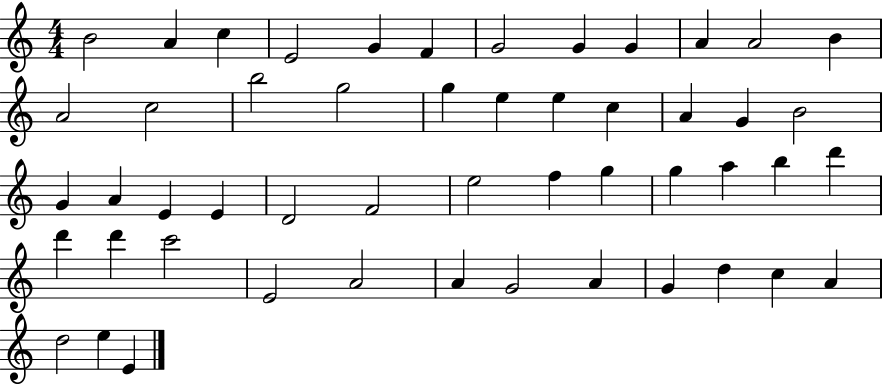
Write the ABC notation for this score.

X:1
T:
M:4/4
L:1/8
K:C
B4 A2 c2 | E4 G2 F2 | G4 G2 G2 | A2 A4 B2 |
A4 c4 | b4 g4 | g2 e2 e2 c2 | A2 G2 B4 |
G2 A2 E2 E2 | D4 F4 | e4 f2 g2 | g2 a2 b2 d'2 |
d'2 d'2 c'4 | E4 A4 | A2 G4 A2 | G2 d2 c2 A2 |
d4 e2 E2 |]